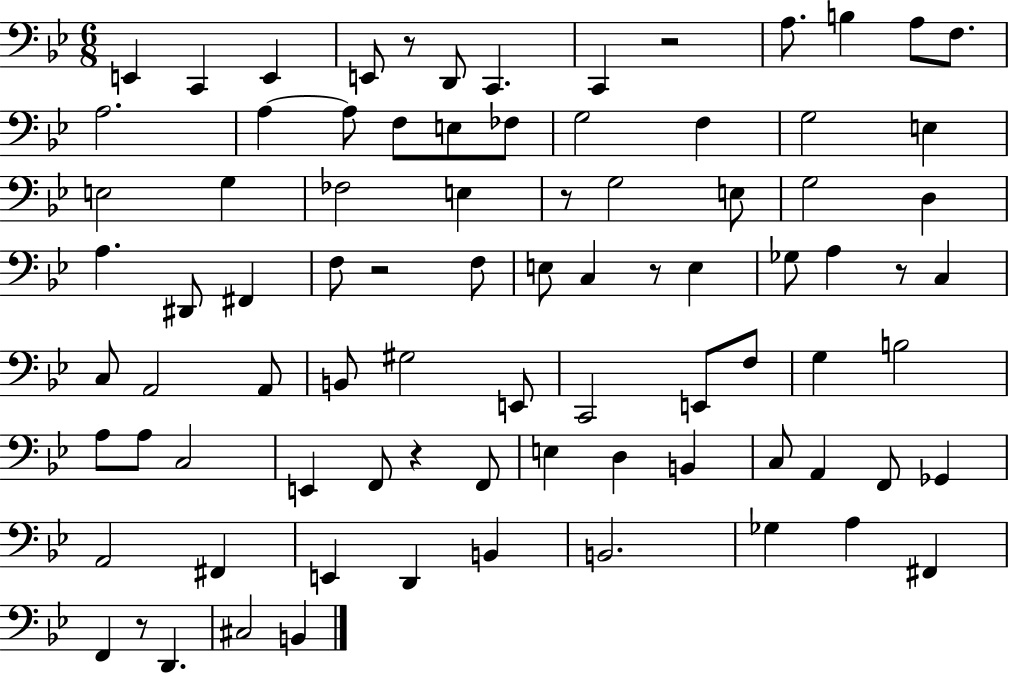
{
  \clef bass
  \numericTimeSignature
  \time 6/8
  \key bes \major
  e,4 c,4 e,4 | e,8 r8 d,8 c,4. | c,4 r2 | a8. b4 a8 f8. | \break a2. | a4~ a8 f8 e8 fes8 | g2 f4 | g2 e4 | \break e2 g4 | fes2 e4 | r8 g2 e8 | g2 d4 | \break a4. dis,8 fis,4 | f8 r2 f8 | e8 c4 r8 e4 | ges8 a4 r8 c4 | \break c8 a,2 a,8 | b,8 gis2 e,8 | c,2 e,8 f8 | g4 b2 | \break a8 a8 c2 | e,4 f,8 r4 f,8 | e4 d4 b,4 | c8 a,4 f,8 ges,4 | \break a,2 fis,4 | e,4 d,4 b,4 | b,2. | ges4 a4 fis,4 | \break f,4 r8 d,4. | cis2 b,4 | \bar "|."
}